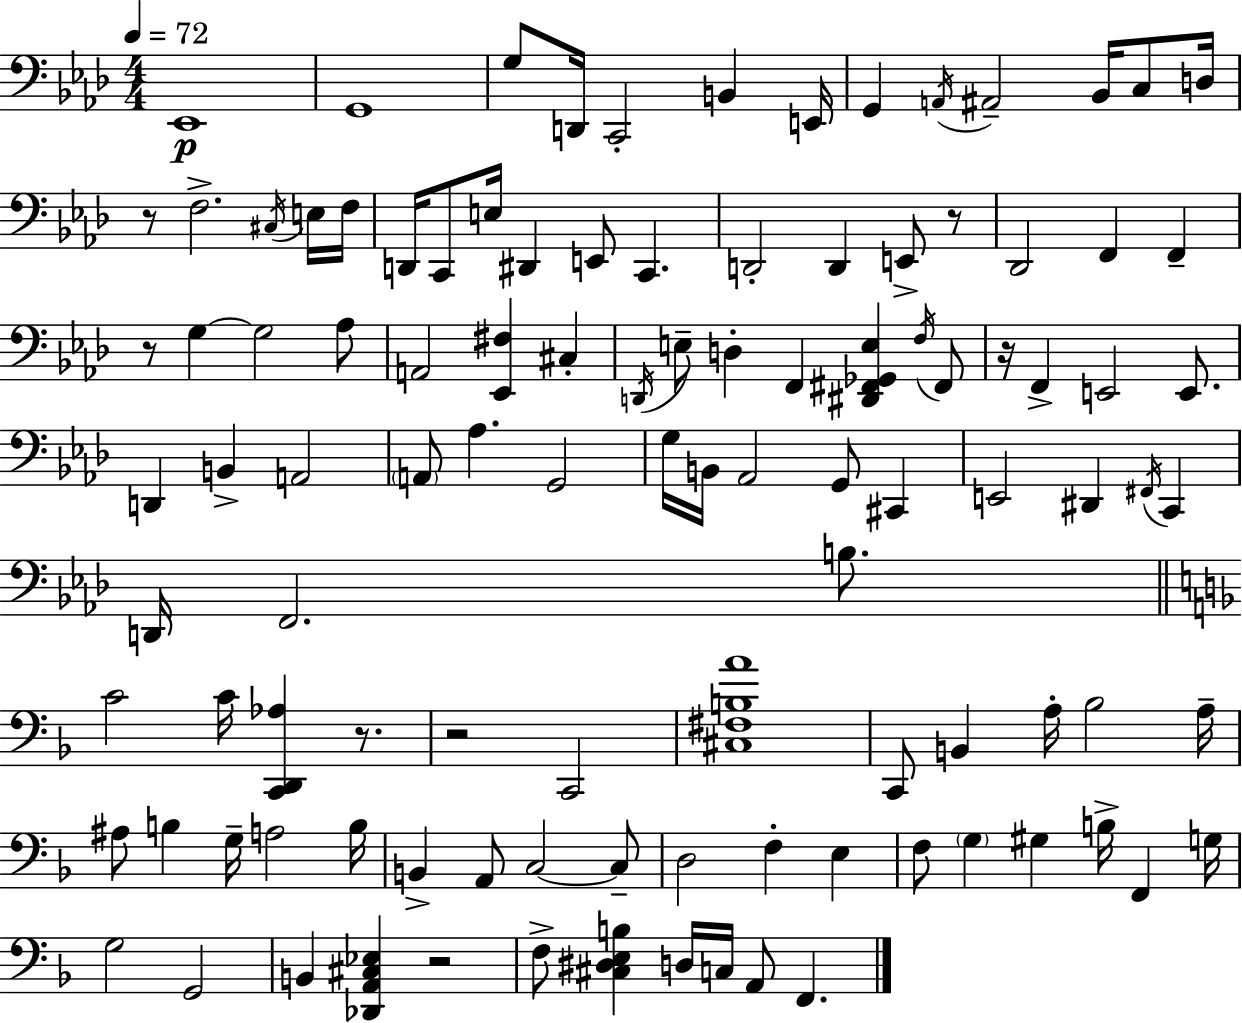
Eb2/w G2/w G3/e D2/s C2/h B2/q E2/s G2/q {A2/s} A#2/h Bb2/s C3/e D3/s R/e F3/h. {C#3/s} E3/s F3/s D2/s C2/e E3/s D#2/q E2/e C2/q. D2/h D2/q E2/e R/e Db2/h F2/q F2/q R/e G3/q G3/h Ab3/e A2/h [Eb2,F#3]/q C#3/q {D2/s} E3/e D3/q F2/q [D#2,F#2,Gb2,E3]/q {F3/s} F#2/e R/s F2/q E2/h E2/e. D2/q B2/q A2/h A2/e Ab3/q. G2/h G3/s B2/s Ab2/h G2/e C#2/q E2/h D#2/q {F#2/s} C2/q D2/s F2/h. B3/e. C4/h C4/s [C2,D2,Ab3]/q R/e. R/h C2/h [C#3,F#3,B3,A4]/w C2/e B2/q A3/s Bb3/h A3/s A#3/e B3/q G3/s A3/h B3/s B2/q A2/e C3/h C3/e D3/h F3/q E3/q F3/e G3/q G#3/q B3/s F2/q G3/s G3/h G2/h B2/q [Db2,A2,C#3,Eb3]/q R/h F3/e [C#3,D#3,E3,B3]/q D3/s C3/s A2/e F2/q.